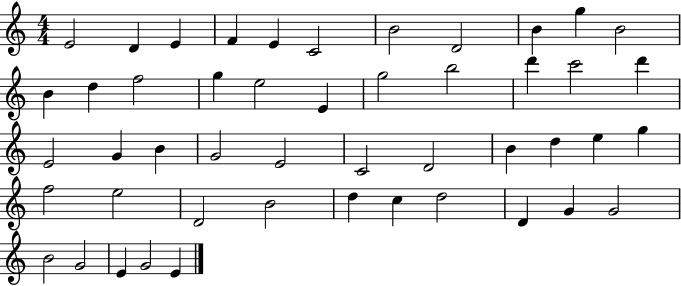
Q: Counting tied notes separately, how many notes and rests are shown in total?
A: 48